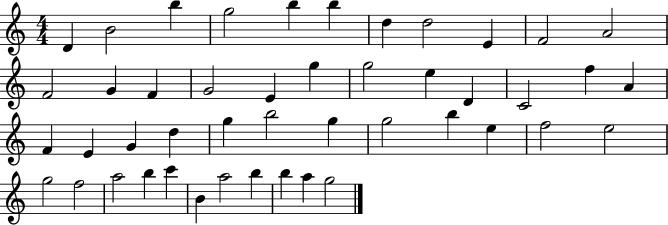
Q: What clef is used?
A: treble